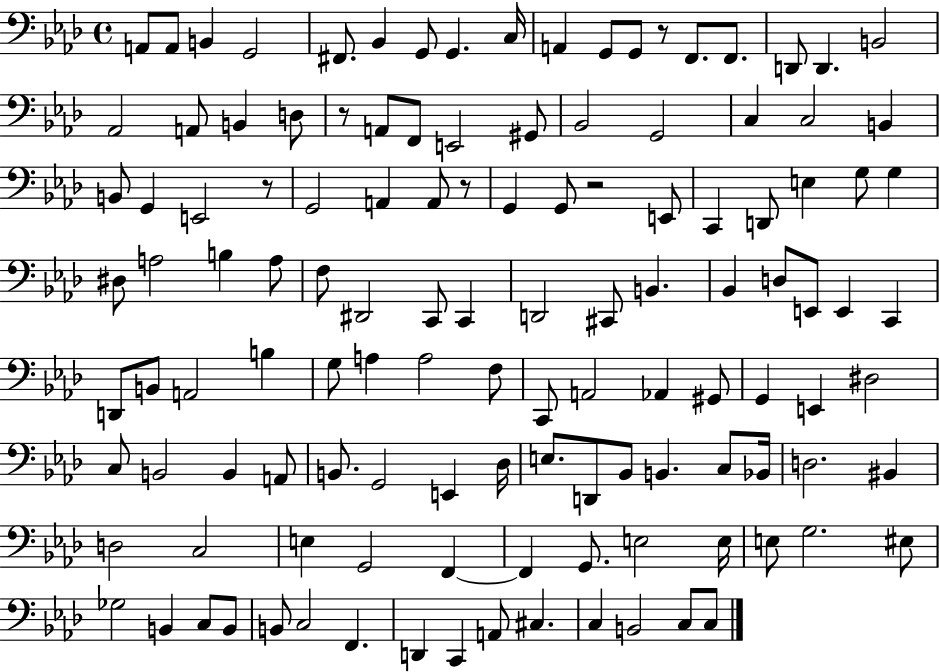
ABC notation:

X:1
T:
M:C
L:1/8
K:Ab clef=bass
=A,, =A,, =B,,2 G,,4 | ^F,,3/2 B,,2 G,, G,,3 C,/2 | =A,,2 G,, G,, z F,,3/2 F,,3/2 | =D,, =D,,3 =B,,4 |
A,,4 =A,, =B,,2 =D, | z =A,, F,, =E,,4 ^G,, | B,,4 G,,4 | C,2 C,4 =B,,2 |
=B,, G,,2 =E,,4 z | G,,4 =A,,2 =A,, z | G,,2 G,, z4 =E,, | C,,2 =D,, =E,2 G, G,2 |
^D, =A,4 =B,2 =A, | F, ^D,,4 C,, C,,2 | =D,,4 ^C,, =B,,3 | B,,2 =D, =E,, =E,,2 C,,2 |
=D,, =B,, =A,,4 =B,2 | G, =A,2 =A,4 F, | C,, =A,,4 _A,,2 ^G,, | G,,2 =E,,2 ^D,4 |
C, =B,,4 =B,,2 =A,, | =B,,3/2 G,,4 =E,,2 D,/2 | =E,3/2 =D,, B,, =B,,3 C, _B,,/2 | =D,6 ^B,,2 |
=D,4 C,4 | =E,2 G,,4 F,,2- | F,,2 G,,3/2 =E,4 =E,/2 | =E, G,6 ^E, |
_G,4 =B,,2 C, =B,, | =B,, C,4 F,,3 | =D,,2 C,,2 =A,, ^C,3 | C,2 =B,,4 C, C, |]